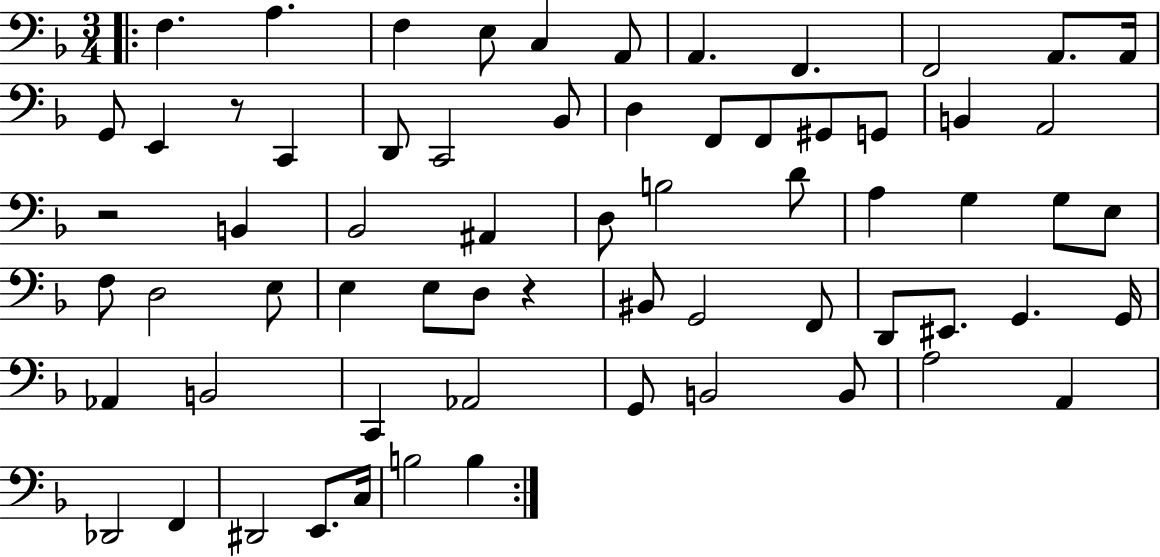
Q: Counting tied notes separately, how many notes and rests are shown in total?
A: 66